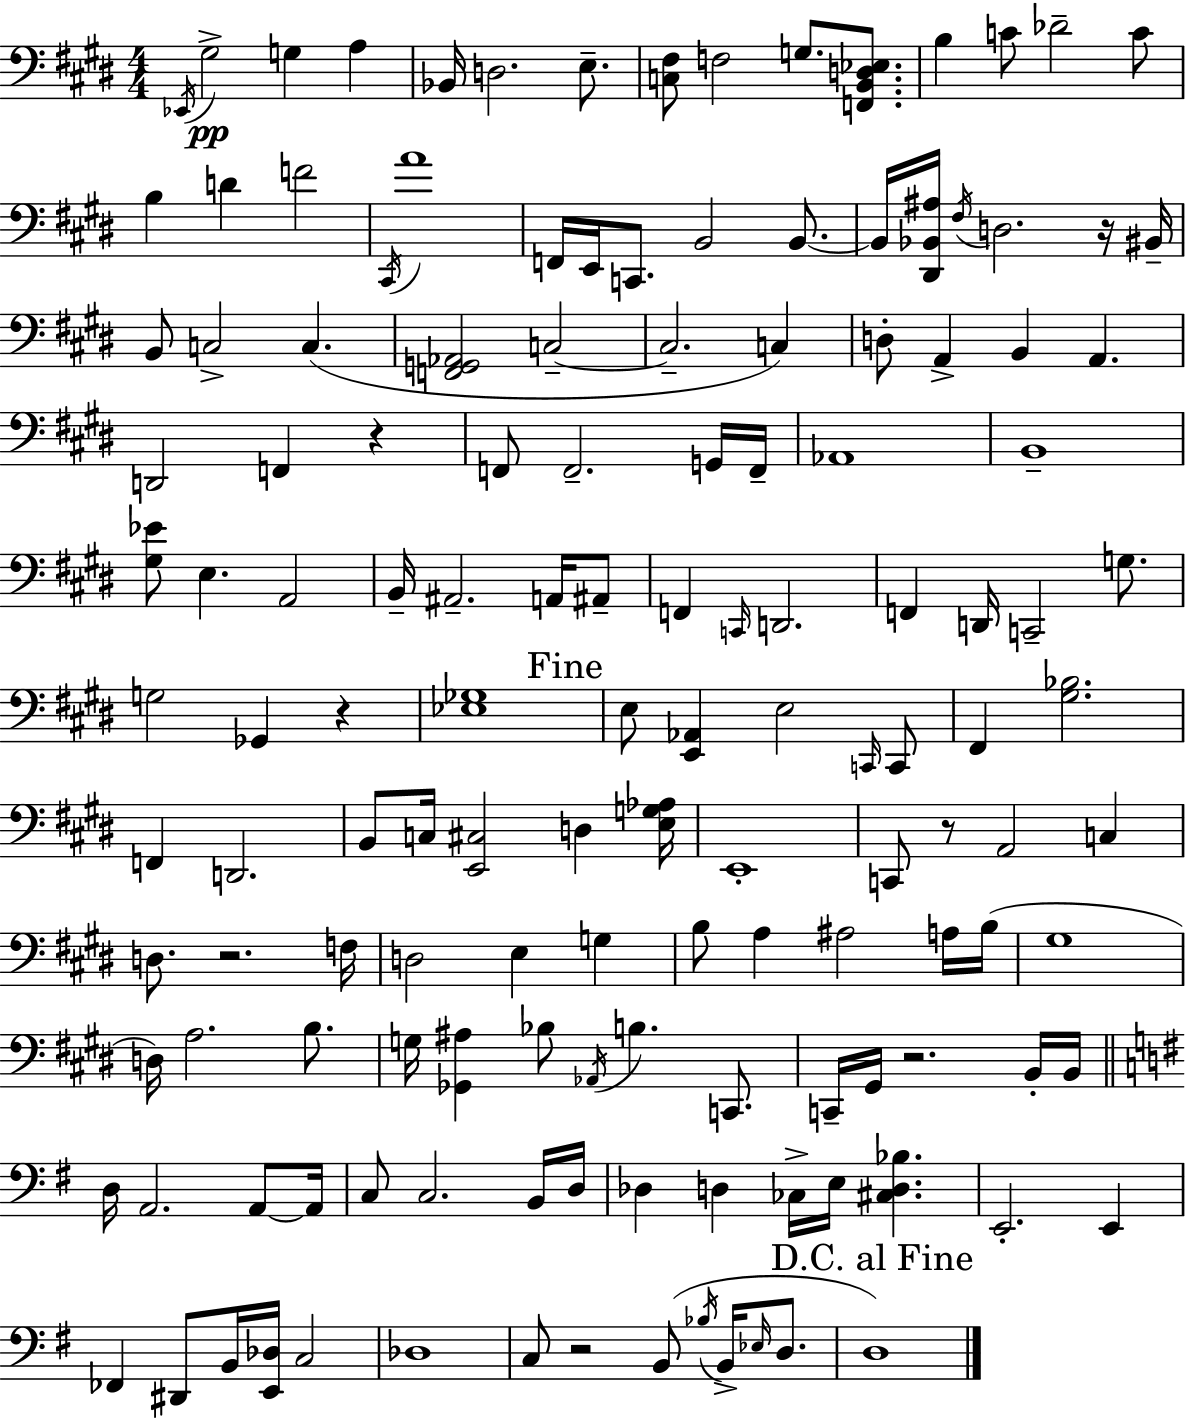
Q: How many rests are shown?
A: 7